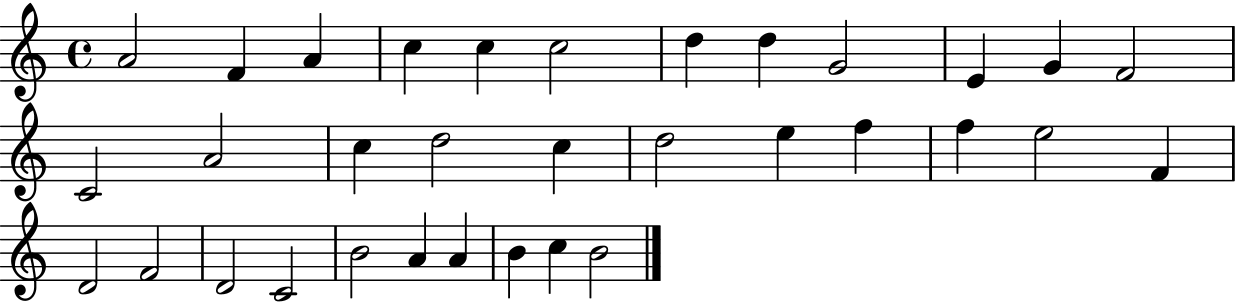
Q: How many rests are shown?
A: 0